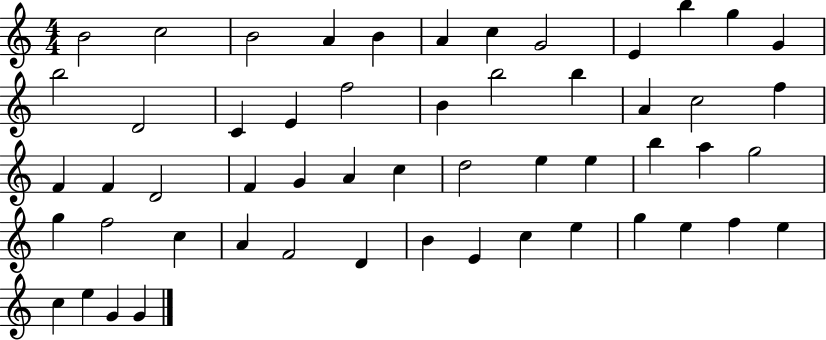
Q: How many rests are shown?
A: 0